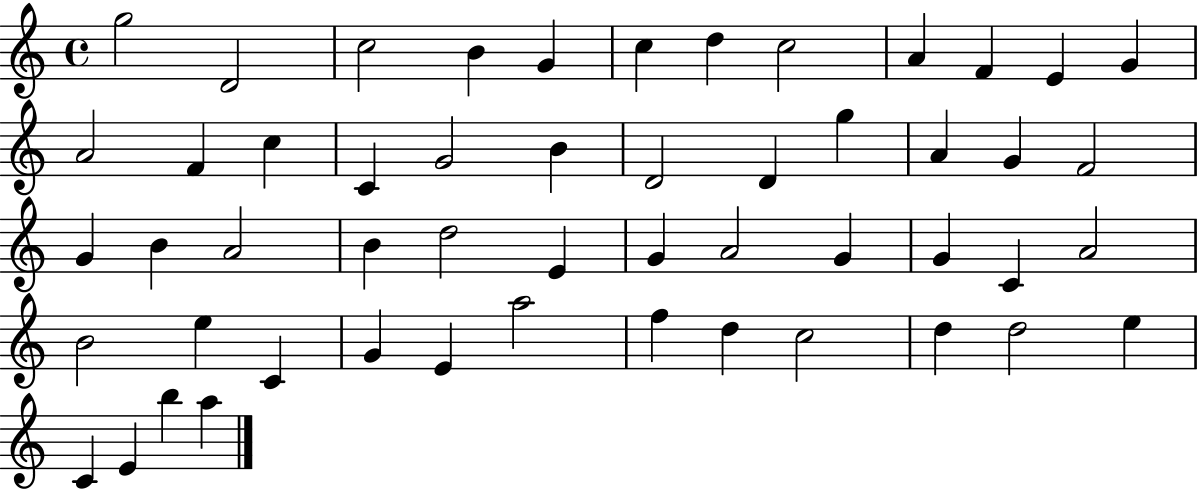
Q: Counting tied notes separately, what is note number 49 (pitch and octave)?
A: C4